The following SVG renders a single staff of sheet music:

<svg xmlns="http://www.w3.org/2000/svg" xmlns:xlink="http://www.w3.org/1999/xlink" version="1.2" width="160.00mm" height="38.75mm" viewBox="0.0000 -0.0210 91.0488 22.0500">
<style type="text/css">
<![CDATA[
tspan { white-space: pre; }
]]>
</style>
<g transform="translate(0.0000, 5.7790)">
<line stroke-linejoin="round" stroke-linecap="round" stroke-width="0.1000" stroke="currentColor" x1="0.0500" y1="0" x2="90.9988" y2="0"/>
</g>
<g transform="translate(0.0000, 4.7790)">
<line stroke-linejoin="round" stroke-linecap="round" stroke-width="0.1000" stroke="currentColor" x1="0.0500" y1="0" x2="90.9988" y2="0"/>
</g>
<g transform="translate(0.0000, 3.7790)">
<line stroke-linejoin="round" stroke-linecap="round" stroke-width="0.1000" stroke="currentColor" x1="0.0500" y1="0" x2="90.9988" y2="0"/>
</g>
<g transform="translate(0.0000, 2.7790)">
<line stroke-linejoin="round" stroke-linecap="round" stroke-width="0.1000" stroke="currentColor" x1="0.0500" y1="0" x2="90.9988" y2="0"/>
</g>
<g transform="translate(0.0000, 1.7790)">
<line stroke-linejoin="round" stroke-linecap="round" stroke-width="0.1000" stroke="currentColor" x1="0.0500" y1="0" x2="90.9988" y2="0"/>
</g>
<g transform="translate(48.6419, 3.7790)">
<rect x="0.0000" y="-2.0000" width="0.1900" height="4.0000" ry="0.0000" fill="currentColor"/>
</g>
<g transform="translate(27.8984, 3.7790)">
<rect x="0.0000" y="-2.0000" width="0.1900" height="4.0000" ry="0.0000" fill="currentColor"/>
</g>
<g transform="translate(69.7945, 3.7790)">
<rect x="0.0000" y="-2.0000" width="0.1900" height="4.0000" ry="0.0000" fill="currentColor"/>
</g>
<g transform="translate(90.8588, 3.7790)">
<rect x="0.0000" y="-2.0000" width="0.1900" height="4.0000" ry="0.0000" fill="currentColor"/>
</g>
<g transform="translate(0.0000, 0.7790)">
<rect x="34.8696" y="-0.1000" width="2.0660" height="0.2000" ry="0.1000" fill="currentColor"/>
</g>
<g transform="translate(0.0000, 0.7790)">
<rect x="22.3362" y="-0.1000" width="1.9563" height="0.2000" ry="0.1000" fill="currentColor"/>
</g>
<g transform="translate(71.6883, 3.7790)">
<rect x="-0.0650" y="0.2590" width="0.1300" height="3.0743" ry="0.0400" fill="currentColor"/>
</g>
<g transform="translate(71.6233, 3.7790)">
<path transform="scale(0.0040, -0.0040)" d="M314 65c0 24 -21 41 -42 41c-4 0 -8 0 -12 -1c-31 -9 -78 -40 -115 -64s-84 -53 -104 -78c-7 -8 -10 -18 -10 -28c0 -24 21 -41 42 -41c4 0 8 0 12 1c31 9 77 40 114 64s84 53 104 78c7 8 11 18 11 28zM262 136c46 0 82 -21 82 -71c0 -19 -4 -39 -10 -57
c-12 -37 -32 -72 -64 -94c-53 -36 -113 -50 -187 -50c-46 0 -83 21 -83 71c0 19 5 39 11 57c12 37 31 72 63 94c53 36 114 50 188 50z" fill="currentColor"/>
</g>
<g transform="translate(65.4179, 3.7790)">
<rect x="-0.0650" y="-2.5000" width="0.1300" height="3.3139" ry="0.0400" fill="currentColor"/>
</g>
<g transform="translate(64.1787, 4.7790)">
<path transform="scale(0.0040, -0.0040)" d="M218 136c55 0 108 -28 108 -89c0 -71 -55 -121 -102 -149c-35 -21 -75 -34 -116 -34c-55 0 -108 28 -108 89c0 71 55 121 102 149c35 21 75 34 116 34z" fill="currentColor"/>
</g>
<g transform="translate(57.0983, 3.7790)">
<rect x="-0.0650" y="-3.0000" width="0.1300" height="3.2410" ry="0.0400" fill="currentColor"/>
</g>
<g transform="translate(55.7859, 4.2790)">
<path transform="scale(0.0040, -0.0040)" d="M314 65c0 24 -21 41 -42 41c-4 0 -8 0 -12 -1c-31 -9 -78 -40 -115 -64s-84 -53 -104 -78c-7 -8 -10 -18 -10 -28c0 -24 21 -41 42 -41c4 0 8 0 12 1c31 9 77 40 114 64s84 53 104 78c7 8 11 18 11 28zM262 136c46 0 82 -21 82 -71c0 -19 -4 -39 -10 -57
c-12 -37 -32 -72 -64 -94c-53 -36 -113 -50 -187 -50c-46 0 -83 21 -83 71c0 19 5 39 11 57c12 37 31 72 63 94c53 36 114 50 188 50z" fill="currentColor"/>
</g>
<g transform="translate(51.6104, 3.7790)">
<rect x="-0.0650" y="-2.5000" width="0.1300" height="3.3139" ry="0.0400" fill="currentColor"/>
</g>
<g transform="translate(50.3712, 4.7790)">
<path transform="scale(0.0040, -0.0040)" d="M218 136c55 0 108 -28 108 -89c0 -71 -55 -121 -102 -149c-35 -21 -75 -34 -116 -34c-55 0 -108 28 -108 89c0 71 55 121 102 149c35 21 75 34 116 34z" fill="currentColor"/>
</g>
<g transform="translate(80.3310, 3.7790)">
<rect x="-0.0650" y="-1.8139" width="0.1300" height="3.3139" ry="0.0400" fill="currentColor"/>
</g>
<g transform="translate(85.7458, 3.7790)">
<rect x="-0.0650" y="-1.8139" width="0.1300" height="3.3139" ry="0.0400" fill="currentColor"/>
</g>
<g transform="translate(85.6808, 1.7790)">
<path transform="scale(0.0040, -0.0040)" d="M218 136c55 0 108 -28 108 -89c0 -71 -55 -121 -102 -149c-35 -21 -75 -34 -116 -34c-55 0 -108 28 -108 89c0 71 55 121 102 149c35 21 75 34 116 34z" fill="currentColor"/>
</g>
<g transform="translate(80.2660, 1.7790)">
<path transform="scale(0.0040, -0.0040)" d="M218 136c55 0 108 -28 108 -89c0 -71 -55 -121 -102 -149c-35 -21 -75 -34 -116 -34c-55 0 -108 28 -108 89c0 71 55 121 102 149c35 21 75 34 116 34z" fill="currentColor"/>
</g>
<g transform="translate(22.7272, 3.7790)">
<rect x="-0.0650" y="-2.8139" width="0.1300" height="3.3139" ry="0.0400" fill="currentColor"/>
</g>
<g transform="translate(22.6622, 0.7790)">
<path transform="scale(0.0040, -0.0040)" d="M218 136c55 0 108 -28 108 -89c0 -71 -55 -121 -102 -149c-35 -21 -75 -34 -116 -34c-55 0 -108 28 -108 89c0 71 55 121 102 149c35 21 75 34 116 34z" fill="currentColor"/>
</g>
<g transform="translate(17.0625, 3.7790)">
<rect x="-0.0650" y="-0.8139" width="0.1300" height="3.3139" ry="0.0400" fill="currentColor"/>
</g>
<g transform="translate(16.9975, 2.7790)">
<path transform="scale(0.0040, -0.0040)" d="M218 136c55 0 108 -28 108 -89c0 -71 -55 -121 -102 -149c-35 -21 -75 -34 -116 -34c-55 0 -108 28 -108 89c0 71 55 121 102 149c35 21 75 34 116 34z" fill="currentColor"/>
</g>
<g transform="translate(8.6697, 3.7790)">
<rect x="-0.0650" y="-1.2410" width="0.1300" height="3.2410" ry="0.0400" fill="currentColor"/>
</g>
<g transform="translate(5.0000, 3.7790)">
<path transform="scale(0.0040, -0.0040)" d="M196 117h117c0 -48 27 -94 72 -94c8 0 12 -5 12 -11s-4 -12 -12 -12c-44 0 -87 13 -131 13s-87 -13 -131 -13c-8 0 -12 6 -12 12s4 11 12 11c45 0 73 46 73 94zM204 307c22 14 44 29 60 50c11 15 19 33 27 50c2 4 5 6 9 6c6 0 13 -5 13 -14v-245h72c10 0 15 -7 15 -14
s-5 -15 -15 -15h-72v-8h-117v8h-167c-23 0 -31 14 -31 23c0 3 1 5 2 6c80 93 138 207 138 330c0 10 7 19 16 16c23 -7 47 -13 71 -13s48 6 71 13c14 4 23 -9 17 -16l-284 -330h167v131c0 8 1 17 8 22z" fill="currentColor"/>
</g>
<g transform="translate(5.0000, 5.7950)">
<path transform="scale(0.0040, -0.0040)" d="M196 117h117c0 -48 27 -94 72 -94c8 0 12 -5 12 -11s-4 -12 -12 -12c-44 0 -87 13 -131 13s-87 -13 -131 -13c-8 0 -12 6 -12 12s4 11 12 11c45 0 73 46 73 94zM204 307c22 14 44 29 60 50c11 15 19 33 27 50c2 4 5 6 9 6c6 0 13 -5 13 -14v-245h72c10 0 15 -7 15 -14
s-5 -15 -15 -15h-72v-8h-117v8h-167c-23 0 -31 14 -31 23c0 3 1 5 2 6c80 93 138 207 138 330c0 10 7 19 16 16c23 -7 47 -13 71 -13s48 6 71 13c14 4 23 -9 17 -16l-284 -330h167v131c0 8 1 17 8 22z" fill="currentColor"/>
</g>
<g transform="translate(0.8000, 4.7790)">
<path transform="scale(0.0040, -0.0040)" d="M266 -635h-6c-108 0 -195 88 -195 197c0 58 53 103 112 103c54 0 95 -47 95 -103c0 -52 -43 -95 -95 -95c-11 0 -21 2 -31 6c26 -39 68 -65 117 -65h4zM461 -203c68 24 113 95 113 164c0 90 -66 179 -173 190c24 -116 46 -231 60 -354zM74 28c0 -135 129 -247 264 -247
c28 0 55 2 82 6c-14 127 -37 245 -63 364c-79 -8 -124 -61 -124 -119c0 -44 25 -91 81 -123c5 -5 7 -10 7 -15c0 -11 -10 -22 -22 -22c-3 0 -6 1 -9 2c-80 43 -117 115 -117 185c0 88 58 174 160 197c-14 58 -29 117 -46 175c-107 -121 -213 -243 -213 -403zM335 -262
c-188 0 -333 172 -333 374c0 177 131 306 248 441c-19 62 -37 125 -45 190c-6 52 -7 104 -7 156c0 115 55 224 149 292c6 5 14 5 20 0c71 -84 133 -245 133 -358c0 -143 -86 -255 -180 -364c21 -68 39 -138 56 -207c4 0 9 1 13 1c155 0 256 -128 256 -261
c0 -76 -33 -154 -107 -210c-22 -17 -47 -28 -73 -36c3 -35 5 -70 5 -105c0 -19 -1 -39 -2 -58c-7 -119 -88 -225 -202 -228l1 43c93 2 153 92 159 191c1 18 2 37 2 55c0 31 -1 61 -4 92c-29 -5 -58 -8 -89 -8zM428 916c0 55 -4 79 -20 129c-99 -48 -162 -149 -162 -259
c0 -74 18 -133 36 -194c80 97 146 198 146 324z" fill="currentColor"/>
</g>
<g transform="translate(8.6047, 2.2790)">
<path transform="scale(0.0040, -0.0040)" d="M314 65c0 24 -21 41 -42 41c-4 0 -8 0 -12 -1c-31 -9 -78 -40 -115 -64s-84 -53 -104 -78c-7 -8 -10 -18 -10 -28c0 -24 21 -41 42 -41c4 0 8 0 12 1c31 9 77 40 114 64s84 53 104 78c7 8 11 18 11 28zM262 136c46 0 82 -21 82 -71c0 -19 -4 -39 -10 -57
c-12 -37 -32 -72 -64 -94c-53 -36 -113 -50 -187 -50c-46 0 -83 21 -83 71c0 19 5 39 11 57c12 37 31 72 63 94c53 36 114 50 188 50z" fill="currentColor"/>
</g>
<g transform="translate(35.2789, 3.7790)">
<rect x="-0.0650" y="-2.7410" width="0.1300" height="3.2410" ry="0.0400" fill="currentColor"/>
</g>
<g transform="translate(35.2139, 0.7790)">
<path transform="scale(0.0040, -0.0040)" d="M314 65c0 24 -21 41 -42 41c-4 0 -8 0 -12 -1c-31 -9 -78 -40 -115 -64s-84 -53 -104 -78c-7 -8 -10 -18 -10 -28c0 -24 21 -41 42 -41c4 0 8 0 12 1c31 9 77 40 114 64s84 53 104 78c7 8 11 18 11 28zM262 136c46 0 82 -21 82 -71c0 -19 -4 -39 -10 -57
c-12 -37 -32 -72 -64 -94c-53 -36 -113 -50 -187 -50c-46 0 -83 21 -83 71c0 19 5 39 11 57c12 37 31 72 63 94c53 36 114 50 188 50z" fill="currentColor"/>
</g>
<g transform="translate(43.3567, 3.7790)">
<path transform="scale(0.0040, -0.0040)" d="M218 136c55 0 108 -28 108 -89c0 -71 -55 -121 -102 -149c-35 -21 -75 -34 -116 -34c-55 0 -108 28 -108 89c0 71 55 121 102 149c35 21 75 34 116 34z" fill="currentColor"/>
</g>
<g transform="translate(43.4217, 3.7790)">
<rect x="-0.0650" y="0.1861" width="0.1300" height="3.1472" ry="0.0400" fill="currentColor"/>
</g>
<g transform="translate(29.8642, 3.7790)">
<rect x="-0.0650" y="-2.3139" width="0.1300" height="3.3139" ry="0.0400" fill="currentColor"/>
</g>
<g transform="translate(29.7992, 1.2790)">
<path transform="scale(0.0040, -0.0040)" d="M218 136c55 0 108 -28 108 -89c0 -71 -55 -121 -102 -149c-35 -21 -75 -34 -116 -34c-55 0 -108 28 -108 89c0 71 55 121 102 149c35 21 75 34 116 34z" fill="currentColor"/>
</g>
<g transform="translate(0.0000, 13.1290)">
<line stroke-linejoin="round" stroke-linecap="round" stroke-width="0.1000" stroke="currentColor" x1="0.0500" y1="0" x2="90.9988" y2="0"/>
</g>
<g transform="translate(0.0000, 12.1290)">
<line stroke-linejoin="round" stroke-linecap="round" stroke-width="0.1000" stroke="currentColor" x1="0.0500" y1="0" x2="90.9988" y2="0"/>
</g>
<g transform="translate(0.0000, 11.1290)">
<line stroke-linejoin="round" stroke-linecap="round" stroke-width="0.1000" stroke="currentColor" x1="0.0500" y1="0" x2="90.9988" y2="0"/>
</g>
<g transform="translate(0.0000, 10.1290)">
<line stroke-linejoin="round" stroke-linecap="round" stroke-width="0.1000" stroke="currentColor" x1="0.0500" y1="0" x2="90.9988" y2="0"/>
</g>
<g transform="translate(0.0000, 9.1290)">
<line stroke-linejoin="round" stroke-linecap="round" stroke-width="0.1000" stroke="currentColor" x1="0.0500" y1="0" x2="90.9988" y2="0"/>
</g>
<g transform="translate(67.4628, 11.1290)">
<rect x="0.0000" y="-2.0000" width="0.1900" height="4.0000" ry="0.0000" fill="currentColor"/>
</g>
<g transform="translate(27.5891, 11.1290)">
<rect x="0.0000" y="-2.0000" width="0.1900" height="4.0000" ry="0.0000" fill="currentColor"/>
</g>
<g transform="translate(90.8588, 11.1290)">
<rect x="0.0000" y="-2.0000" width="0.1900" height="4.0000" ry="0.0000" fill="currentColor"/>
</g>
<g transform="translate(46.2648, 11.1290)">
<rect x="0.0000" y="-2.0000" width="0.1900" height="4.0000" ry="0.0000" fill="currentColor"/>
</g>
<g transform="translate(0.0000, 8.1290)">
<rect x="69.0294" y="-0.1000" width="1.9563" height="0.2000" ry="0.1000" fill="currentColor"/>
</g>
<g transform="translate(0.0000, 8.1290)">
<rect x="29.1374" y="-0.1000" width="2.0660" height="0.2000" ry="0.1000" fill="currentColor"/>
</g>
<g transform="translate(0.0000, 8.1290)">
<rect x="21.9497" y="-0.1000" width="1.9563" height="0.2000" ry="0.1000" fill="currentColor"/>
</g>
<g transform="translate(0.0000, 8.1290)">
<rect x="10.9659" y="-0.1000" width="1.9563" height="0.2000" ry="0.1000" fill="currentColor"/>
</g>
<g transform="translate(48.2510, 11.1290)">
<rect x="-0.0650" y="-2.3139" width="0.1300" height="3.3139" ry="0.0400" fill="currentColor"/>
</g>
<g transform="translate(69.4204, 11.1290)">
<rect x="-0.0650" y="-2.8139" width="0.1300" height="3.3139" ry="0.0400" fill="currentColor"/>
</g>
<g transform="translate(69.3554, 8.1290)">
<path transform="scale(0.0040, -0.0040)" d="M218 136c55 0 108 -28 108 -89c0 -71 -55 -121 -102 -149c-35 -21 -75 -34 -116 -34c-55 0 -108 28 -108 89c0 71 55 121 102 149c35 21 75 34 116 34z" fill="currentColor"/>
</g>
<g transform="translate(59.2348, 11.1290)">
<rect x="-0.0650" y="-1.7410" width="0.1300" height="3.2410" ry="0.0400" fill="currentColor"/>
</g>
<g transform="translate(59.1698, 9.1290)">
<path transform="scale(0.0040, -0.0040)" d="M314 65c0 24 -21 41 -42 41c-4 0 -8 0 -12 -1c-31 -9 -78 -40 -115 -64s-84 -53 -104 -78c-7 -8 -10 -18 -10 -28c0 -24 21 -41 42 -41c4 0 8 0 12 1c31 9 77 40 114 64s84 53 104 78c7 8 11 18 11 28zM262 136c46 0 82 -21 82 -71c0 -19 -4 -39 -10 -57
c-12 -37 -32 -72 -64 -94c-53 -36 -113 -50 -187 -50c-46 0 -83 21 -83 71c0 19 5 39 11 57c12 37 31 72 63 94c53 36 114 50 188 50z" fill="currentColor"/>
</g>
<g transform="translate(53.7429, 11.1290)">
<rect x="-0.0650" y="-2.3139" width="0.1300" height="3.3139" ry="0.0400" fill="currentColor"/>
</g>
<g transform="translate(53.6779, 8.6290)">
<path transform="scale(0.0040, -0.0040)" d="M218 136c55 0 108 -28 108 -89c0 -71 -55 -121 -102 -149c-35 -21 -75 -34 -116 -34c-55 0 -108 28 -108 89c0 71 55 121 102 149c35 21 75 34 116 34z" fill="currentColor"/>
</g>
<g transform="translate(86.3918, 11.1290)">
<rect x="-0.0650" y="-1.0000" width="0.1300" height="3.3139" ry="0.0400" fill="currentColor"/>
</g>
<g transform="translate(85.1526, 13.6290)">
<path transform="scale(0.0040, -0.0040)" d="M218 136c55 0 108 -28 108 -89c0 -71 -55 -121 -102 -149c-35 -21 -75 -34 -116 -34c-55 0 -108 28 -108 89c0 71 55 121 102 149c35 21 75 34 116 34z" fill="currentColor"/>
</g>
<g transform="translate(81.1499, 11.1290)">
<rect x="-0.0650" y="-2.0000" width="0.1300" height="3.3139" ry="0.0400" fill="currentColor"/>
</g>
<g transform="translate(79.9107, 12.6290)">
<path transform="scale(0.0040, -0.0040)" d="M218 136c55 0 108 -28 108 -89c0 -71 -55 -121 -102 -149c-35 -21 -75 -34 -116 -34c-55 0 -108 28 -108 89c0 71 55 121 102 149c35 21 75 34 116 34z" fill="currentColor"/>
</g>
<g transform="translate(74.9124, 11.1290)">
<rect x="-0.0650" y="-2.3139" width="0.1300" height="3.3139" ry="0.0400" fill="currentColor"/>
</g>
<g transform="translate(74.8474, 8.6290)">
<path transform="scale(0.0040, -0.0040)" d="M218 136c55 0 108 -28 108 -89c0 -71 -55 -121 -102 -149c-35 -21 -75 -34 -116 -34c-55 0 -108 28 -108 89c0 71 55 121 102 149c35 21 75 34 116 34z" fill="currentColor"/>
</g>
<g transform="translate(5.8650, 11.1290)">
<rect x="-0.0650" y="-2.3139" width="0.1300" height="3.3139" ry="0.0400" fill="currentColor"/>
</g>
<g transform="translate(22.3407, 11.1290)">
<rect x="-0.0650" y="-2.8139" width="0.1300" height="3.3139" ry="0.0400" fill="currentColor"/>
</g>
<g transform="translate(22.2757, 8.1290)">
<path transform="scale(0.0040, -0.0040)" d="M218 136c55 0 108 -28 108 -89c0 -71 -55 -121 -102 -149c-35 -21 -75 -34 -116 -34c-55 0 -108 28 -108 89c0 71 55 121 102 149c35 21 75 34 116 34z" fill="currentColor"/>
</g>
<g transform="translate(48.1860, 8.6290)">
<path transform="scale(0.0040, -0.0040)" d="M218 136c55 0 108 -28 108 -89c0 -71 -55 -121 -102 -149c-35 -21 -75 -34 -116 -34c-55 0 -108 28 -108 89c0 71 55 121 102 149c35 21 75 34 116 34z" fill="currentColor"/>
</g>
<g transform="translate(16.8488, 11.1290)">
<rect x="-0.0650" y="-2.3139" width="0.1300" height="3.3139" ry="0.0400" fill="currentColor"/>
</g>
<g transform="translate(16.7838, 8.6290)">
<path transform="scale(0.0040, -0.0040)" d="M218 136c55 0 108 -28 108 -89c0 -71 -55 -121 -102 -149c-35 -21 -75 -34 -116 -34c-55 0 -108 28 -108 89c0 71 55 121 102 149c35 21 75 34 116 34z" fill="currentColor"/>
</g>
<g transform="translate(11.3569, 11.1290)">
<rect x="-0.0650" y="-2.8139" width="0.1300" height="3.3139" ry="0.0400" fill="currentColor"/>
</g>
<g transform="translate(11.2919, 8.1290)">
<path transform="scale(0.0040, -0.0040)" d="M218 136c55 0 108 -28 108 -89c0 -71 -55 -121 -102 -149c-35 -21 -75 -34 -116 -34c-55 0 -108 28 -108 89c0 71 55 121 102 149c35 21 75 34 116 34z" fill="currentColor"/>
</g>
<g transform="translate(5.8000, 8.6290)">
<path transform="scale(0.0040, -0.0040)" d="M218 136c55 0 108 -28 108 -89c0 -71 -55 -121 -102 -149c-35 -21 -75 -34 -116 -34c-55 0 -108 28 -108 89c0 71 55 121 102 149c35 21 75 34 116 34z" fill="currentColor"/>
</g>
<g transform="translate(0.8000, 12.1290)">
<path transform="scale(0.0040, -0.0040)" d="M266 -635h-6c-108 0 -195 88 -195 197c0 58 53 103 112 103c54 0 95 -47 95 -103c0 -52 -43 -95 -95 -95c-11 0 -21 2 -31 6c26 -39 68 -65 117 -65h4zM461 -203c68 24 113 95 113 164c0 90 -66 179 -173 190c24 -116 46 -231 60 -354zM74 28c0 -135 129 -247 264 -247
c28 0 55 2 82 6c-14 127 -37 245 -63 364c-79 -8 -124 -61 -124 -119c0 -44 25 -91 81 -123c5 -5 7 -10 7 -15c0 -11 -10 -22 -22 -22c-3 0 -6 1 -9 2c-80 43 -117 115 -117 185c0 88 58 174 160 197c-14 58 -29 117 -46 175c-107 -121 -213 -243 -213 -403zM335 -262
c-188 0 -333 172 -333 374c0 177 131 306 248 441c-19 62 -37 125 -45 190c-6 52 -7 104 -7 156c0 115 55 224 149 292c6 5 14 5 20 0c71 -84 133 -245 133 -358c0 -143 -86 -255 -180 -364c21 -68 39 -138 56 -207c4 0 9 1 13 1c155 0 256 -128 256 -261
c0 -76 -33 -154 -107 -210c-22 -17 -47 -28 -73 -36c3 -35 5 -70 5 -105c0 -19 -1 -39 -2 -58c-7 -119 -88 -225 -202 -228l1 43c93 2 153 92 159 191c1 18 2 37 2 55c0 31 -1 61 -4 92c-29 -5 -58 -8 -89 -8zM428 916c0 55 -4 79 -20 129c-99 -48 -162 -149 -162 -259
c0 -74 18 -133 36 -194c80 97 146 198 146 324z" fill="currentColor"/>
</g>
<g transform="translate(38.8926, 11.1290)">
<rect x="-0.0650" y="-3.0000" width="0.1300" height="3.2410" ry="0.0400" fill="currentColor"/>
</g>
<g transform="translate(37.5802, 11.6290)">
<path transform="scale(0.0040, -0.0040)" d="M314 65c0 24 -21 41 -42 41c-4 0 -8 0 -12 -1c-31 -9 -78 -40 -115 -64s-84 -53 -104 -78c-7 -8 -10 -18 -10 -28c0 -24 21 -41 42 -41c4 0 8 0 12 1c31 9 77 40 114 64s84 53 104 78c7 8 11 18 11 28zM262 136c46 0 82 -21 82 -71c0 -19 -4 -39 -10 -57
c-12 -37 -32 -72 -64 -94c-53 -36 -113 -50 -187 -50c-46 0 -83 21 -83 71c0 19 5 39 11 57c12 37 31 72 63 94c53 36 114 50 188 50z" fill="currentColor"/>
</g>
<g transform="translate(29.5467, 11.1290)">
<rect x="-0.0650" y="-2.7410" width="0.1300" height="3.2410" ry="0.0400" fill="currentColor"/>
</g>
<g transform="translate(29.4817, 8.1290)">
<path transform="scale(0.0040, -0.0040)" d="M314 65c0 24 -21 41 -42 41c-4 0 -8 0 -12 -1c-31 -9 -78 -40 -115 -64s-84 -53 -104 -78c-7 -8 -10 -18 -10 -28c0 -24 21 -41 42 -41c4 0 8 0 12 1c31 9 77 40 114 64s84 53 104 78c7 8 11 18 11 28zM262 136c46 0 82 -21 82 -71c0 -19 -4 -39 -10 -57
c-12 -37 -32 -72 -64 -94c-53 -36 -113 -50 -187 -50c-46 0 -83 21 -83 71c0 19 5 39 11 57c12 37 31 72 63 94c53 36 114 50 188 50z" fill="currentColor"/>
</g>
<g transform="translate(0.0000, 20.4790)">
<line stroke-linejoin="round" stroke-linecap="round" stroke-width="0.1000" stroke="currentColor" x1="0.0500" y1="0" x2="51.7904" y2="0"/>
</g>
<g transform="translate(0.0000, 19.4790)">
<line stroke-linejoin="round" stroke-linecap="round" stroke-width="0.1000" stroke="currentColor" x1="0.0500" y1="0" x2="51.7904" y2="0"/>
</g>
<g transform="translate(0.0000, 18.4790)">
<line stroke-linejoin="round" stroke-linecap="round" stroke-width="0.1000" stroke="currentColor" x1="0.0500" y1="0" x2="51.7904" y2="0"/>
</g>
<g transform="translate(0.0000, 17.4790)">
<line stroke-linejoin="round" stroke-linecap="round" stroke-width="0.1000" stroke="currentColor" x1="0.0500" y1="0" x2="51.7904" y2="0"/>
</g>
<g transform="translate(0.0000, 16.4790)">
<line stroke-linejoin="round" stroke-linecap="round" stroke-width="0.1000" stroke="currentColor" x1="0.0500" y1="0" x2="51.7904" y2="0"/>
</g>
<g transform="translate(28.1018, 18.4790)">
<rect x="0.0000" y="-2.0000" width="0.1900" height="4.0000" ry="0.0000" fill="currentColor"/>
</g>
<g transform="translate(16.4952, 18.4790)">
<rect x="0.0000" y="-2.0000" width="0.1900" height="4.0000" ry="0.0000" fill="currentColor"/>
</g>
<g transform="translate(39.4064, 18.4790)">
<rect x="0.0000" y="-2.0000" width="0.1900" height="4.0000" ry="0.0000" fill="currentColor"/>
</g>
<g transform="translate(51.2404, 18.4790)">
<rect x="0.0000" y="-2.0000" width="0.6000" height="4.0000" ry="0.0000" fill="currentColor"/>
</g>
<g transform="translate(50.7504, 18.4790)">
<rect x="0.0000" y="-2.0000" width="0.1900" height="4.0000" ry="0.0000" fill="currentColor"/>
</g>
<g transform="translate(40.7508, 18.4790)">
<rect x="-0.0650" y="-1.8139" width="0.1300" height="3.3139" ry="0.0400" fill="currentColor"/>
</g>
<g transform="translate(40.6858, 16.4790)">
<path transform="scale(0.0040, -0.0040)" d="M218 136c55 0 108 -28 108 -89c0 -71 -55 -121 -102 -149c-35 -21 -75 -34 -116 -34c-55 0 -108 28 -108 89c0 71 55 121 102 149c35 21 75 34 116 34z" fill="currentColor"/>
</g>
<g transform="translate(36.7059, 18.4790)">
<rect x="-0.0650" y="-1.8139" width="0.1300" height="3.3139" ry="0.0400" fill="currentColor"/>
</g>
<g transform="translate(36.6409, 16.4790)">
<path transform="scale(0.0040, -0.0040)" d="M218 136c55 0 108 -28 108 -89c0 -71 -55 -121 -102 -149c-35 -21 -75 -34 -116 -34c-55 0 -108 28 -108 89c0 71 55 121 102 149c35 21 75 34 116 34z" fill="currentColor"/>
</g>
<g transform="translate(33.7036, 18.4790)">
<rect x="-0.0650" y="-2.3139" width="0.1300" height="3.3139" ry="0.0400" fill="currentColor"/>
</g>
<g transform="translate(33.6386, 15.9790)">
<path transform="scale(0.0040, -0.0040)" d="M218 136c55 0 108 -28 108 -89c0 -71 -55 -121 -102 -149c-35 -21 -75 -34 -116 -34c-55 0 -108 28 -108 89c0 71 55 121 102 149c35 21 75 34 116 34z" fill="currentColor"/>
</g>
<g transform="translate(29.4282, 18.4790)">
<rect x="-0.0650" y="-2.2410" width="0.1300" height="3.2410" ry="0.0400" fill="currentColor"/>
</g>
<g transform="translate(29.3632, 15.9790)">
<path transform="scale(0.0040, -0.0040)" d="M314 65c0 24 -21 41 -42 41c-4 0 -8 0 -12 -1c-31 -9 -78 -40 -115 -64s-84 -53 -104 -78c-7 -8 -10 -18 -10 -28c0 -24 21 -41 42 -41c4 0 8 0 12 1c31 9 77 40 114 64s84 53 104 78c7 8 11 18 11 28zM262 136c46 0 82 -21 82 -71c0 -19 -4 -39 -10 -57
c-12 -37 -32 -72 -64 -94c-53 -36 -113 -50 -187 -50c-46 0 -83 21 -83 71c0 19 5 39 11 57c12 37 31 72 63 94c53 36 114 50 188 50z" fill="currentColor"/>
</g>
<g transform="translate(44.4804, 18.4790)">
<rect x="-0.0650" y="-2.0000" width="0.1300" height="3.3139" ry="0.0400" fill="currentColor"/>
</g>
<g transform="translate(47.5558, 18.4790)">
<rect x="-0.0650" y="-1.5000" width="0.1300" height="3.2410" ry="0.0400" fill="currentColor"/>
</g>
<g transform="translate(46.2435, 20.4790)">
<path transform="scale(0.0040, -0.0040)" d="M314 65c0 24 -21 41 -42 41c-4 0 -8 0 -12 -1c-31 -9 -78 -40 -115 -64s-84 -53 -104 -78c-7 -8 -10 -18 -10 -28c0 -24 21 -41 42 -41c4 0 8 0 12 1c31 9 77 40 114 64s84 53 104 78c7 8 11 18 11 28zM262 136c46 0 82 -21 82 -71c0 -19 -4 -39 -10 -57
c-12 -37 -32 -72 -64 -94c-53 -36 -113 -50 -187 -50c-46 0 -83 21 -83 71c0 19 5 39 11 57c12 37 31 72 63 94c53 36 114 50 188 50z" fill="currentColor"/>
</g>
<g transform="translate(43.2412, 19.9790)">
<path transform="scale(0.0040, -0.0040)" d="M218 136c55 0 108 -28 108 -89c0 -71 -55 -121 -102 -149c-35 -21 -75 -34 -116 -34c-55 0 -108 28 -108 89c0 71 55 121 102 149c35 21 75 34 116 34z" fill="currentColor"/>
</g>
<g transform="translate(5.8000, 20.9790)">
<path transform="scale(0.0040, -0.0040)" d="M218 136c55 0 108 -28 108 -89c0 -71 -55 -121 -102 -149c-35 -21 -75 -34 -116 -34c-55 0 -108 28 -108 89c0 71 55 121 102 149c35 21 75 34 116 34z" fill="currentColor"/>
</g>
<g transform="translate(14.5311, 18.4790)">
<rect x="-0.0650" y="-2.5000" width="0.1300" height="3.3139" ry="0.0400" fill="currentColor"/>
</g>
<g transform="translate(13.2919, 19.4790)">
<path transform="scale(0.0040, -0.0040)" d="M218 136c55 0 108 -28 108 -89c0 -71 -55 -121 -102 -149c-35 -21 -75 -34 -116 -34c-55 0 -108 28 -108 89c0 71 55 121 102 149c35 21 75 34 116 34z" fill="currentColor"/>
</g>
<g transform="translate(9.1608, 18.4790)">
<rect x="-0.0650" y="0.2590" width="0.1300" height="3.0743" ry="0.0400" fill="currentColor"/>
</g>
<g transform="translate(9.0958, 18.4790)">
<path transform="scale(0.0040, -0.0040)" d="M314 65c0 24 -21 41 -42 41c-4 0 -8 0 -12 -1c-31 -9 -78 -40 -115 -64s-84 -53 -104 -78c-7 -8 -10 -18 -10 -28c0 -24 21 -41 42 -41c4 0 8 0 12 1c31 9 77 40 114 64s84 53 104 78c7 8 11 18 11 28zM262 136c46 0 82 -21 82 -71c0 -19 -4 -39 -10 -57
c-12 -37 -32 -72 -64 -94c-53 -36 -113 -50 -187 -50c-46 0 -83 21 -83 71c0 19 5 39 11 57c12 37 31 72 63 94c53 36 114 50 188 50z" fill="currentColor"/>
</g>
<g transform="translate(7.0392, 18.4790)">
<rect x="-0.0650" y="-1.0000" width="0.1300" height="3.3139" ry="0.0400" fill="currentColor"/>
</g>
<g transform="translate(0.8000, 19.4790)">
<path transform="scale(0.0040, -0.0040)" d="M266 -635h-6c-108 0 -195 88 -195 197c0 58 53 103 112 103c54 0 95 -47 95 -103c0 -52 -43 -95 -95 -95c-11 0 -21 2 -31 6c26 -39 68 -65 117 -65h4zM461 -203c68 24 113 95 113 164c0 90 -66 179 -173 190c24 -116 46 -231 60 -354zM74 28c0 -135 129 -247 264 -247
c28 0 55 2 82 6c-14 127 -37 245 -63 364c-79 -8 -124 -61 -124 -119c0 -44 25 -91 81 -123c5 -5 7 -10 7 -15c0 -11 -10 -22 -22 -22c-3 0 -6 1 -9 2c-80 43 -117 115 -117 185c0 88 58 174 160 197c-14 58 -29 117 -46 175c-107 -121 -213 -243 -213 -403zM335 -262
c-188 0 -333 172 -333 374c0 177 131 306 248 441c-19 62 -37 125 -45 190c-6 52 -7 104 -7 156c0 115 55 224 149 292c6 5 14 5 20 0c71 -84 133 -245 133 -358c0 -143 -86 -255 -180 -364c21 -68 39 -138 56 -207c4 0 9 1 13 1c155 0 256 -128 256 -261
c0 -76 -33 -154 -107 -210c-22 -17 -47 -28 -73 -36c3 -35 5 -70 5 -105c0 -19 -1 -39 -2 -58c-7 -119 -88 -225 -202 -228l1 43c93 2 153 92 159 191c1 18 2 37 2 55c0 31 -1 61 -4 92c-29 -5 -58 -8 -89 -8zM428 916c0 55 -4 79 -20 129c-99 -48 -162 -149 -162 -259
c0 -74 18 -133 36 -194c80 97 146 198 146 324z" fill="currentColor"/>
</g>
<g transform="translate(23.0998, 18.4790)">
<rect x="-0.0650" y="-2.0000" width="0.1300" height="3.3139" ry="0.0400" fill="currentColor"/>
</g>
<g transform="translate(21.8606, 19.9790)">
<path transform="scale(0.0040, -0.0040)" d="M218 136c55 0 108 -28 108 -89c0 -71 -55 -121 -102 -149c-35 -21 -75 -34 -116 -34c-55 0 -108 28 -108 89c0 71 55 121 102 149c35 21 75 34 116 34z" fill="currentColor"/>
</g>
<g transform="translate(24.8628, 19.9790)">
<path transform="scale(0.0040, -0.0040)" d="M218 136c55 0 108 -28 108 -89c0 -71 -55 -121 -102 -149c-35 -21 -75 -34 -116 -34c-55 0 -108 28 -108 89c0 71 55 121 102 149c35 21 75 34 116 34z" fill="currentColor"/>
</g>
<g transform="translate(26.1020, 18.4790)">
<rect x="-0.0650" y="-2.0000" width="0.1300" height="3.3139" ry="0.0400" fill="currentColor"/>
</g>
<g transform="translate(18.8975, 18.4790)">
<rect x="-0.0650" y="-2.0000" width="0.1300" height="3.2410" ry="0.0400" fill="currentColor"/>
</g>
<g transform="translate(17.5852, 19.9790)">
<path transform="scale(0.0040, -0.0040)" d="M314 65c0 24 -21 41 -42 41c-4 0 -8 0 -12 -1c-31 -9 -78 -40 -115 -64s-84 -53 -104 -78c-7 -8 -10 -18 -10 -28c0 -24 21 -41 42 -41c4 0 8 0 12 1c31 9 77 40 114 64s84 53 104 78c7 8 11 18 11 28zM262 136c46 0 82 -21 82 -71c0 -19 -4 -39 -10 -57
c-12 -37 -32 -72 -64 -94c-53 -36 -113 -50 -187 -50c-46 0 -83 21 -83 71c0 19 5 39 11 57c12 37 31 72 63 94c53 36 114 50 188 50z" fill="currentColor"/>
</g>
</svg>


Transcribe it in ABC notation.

X:1
T:
M:4/4
L:1/8
K:C
e4 d2 a2 | g2 a4 B2 | G2 A4 G2 | B4 f2 f2 |
g2 a2 g2 a2 | a4 A4 | g2 g2 f4 | a2 g2 F2 D2 |
D2 B4 G2 | F4 F2 F2 | g4 g2 f2 | f2 F2 E4 |]